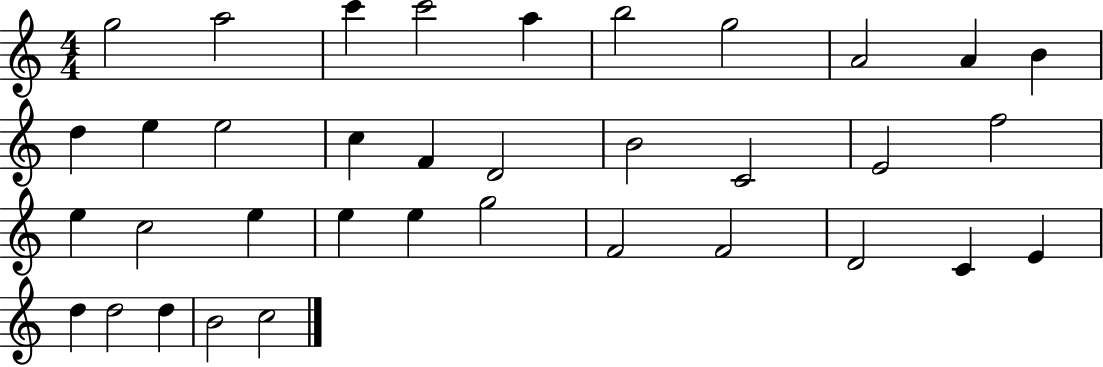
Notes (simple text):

G5/h A5/h C6/q C6/h A5/q B5/h G5/h A4/h A4/q B4/q D5/q E5/q E5/h C5/q F4/q D4/h B4/h C4/h E4/h F5/h E5/q C5/h E5/q E5/q E5/q G5/h F4/h F4/h D4/h C4/q E4/q D5/q D5/h D5/q B4/h C5/h